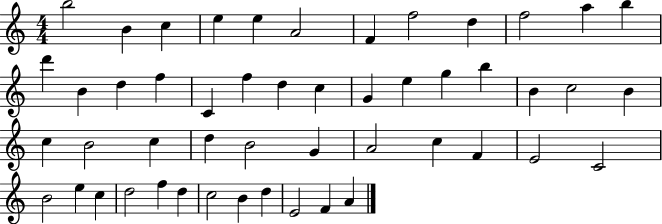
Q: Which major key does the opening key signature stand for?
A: C major